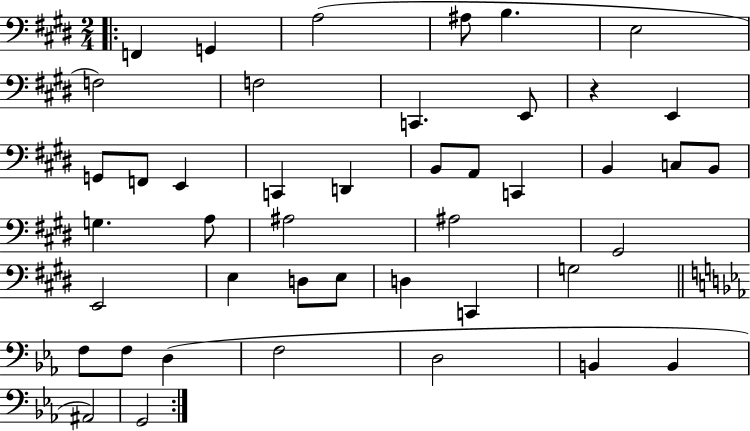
F2/q G2/q A3/h A#3/e B3/q. E3/h F3/h F3/h C2/q. E2/e R/q E2/q G2/e F2/e E2/q C2/q D2/q B2/e A2/e C2/q B2/q C3/e B2/e G3/q. A3/e A#3/h A#3/h G#2/h E2/h E3/q D3/e E3/e D3/q C2/q G3/h F3/e F3/e D3/q F3/h D3/h B2/q B2/q A#2/h G2/h